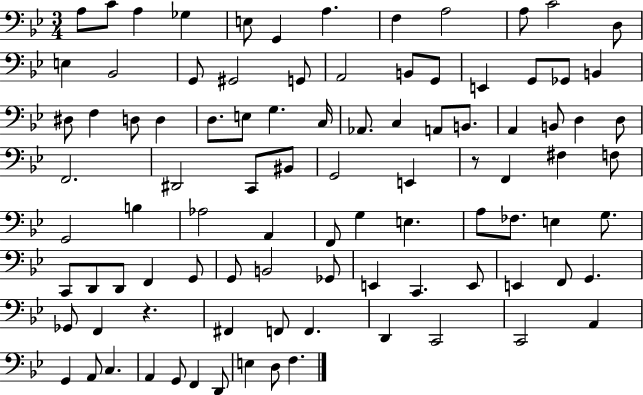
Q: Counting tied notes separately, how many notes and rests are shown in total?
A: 95